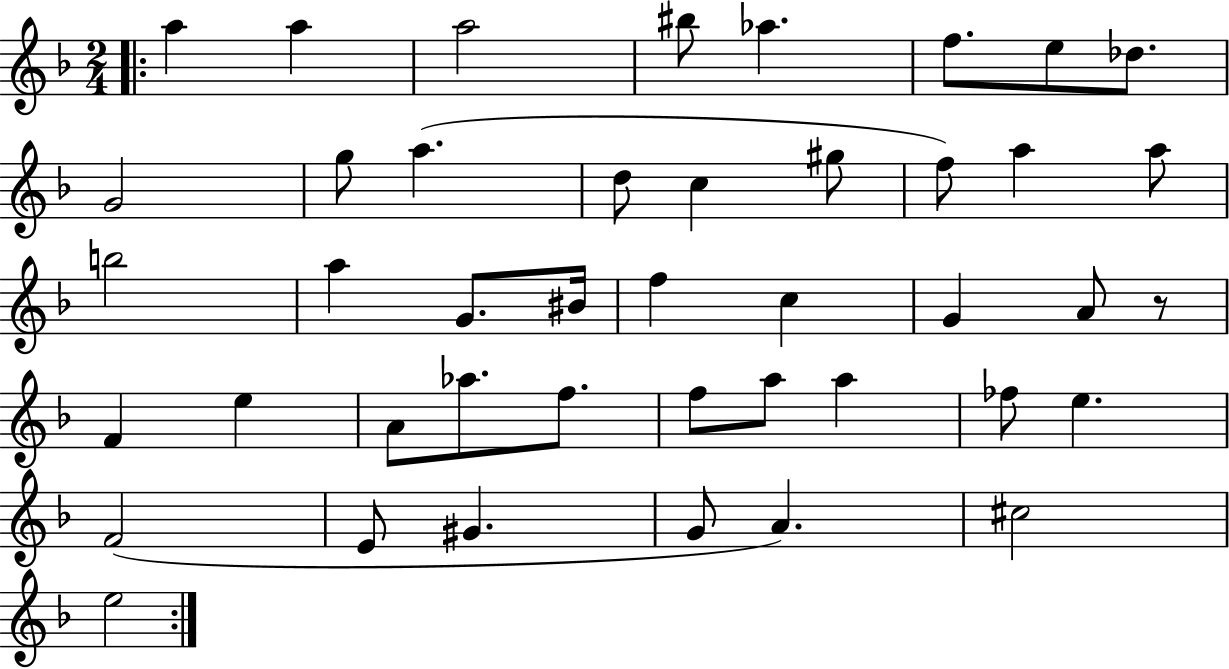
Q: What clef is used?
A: treble